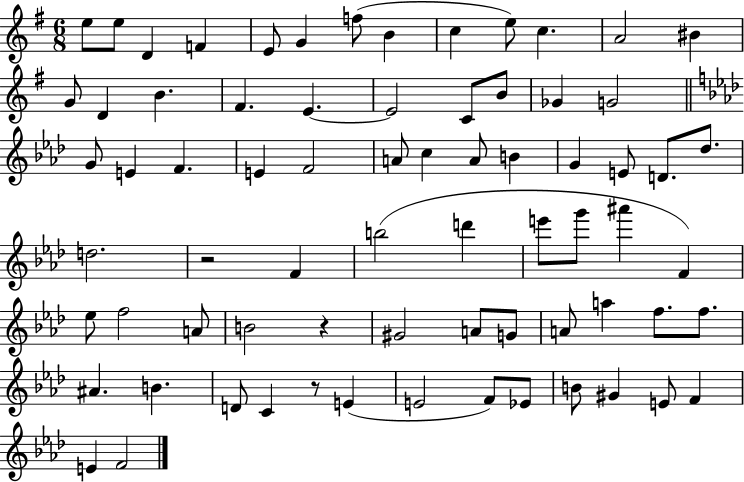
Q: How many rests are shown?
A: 3